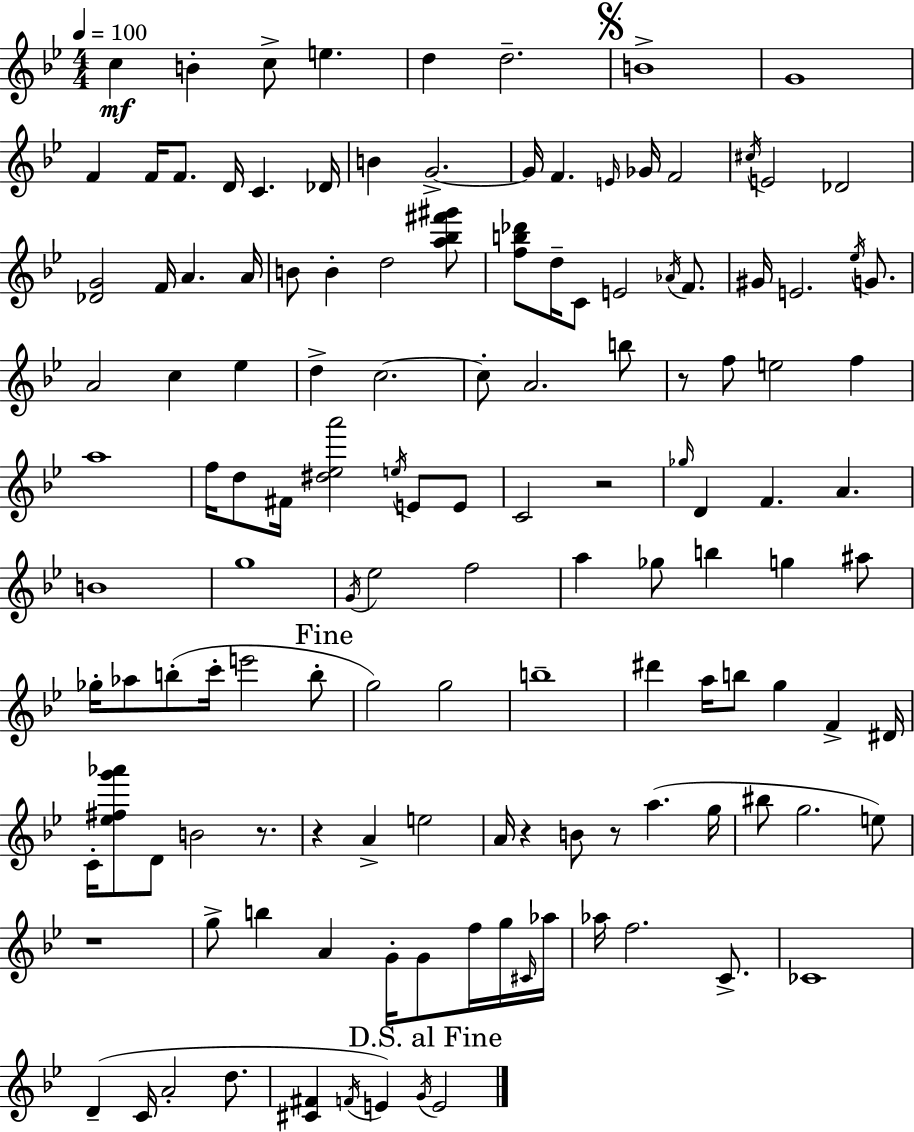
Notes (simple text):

C5/q B4/q C5/e E5/q. D5/q D5/h. B4/w G4/w F4/q F4/s F4/e. D4/s C4/q. Db4/s B4/q G4/h. G4/s F4/q. {E4/s} Gb4/s F4/h {C#5/s} E4/h Db4/h [Db4,G4]/h F4/s A4/q. A4/s B4/e B4/q D5/h [A5,Bb5,F#6,G#6]/e [F5,B5,Db6]/e D5/s C4/e E4/h {Ab4/s} F4/e. G#4/s E4/h. {Eb5/s} G4/e. A4/h C5/q Eb5/q D5/q C5/h. C5/e A4/h. B5/e R/e F5/e E5/h F5/q A5/w F5/s D5/e F#4/s [D#5,Eb5,A6]/h {E5/s} E4/e E4/e C4/h R/h {Gb5/s} D4/q F4/q. A4/q. B4/w G5/w {G4/s} Eb5/h F5/h A5/q Gb5/e B5/q G5/q A#5/e Gb5/s Ab5/e B5/e C6/s E6/h B5/e G5/h G5/h B5/w D#6/q A5/s B5/e G5/q F4/q D#4/s C4/s [Eb5,F#5,G6,Ab6]/e D4/e B4/h R/e. R/q A4/q E5/h A4/s R/q B4/e R/e A5/q. G5/s B#5/e G5/h. E5/e R/w G5/e B5/q A4/q G4/s G4/e F5/s G5/s {C#4/s} Ab5/s Ab5/s F5/h. C4/e. Cb4/w D4/q C4/s A4/h D5/e. [C#4,F#4]/q {F4/s} E4/q {G4/s} E4/h